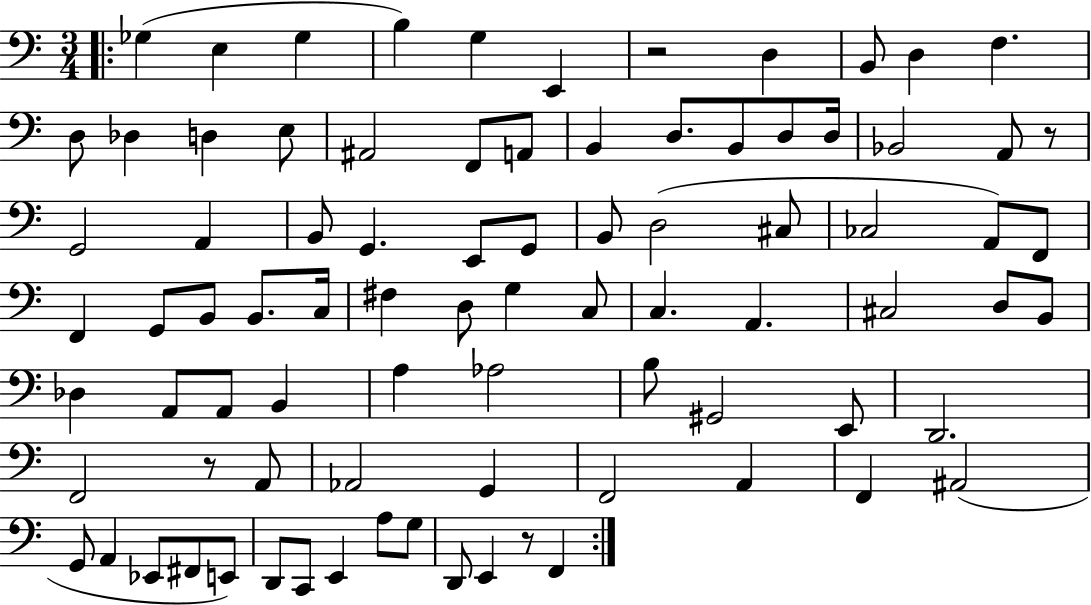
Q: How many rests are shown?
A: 4